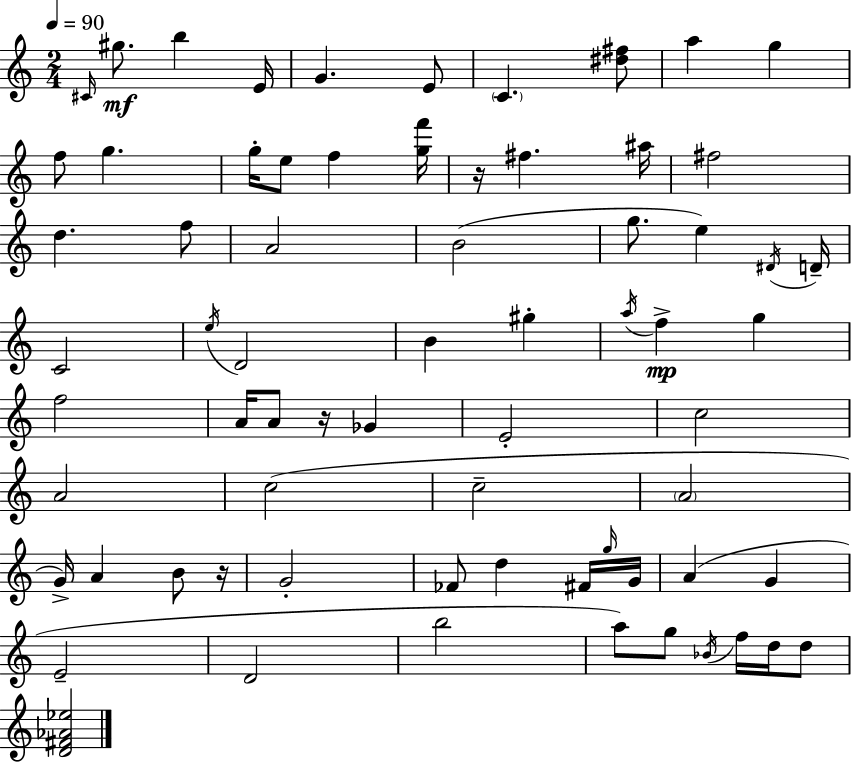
X:1
T:
M:2/4
L:1/8
Q:1/4=90
K:Am
{^C/2} !mf!^g3/2 b2 E/2 | G3 E | C3 [^d^f] | a2 g2 |
f g3 | .g/2 e f2 [gf']/2 | z/2 ^f3 ^a/2 | ^f4 |
d3 f | A4 | (B4 | g3/2 e2) {/^D/2} !tenuto!=D/2 |
C4 | {/e/2} D4 | B2 .^g2 | {/a/2} !mp!!accent!f2 g2 |
f4 | A/2 A z/2 _G2 | .E4 | c4 |
A4 | (c4 | !tenuto!c4 | A4 |
!accent!G/2) A2 B z/2 | .G4 | _F d2 ^F/2 {g/2} G/2 | (A2 G2 |
!tenuto!E4 | D4 | b4 | a) g {/_B/2} f/2 d/2 d |
[D^F_A_e]4 |]